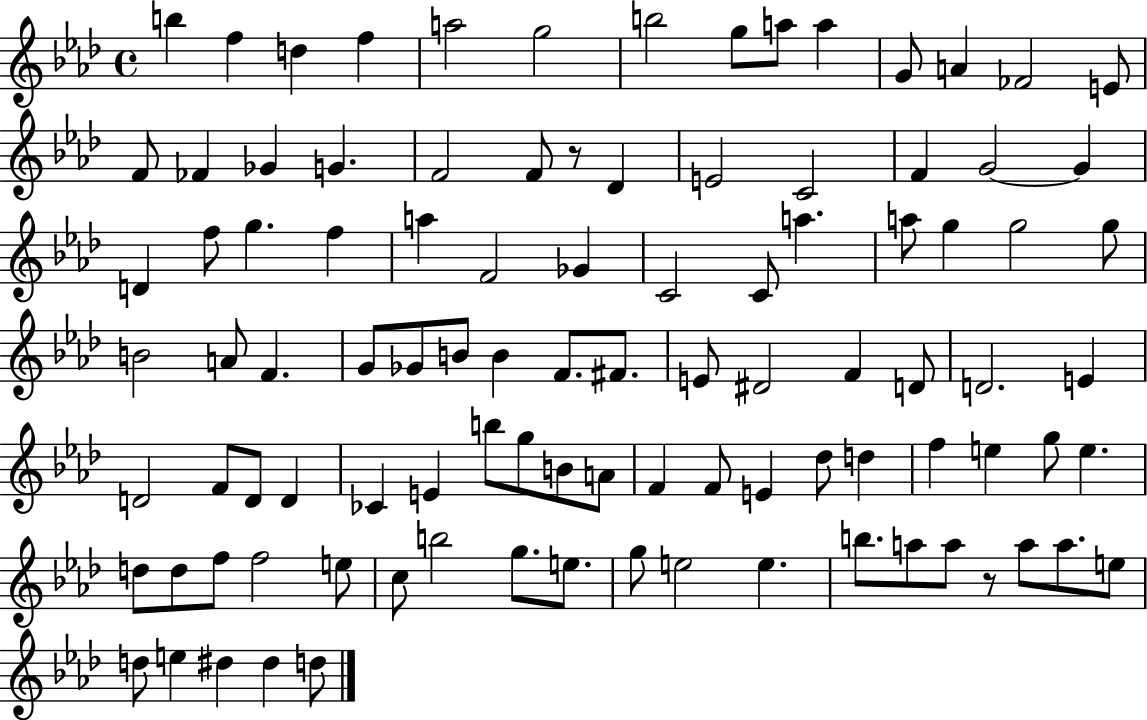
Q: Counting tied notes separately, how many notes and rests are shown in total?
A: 99